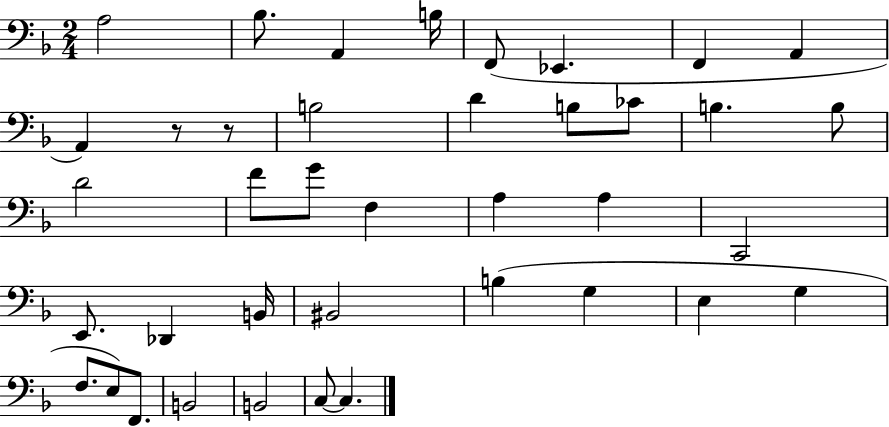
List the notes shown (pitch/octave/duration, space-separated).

A3/h Bb3/e. A2/q B3/s F2/e Eb2/q. F2/q A2/q A2/q R/e R/e B3/h D4/q B3/e Cb4/e B3/q. B3/e D4/h F4/e G4/e F3/q A3/q A3/q C2/h E2/e. Db2/q B2/s B#2/h B3/q G3/q E3/q G3/q F3/e. E3/e F2/e. B2/h B2/h C3/e C3/q.